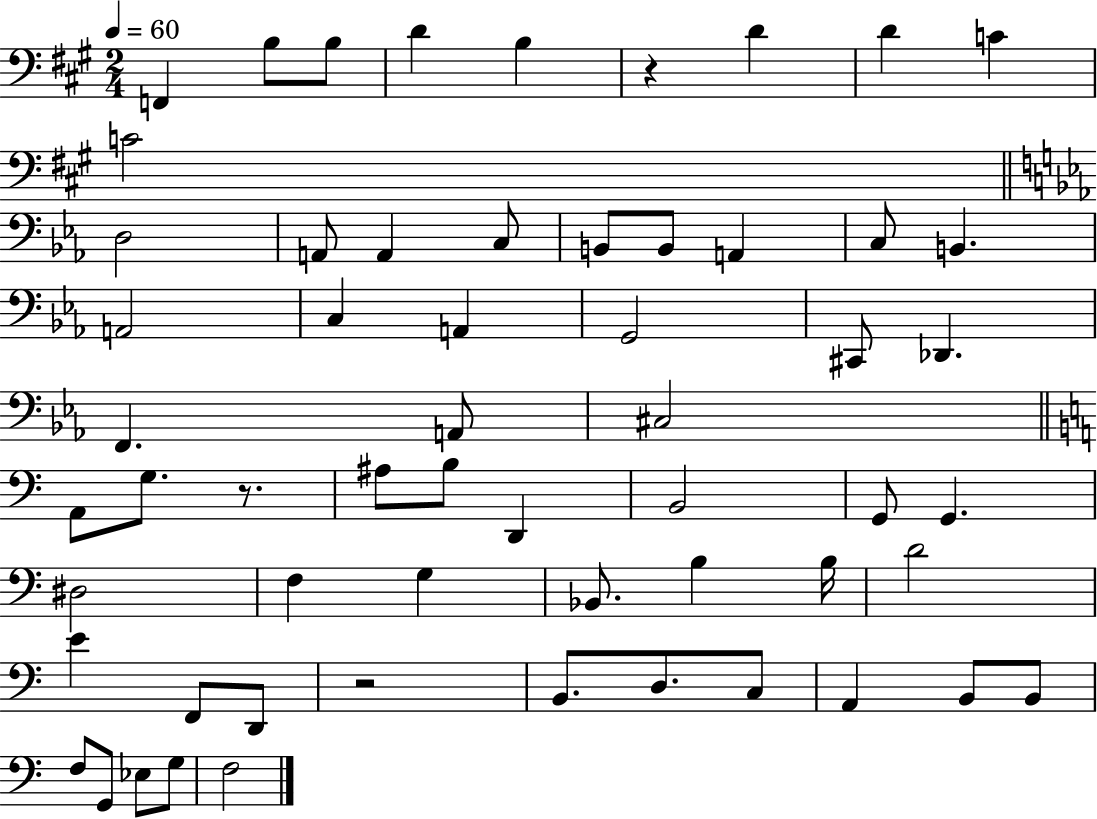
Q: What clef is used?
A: bass